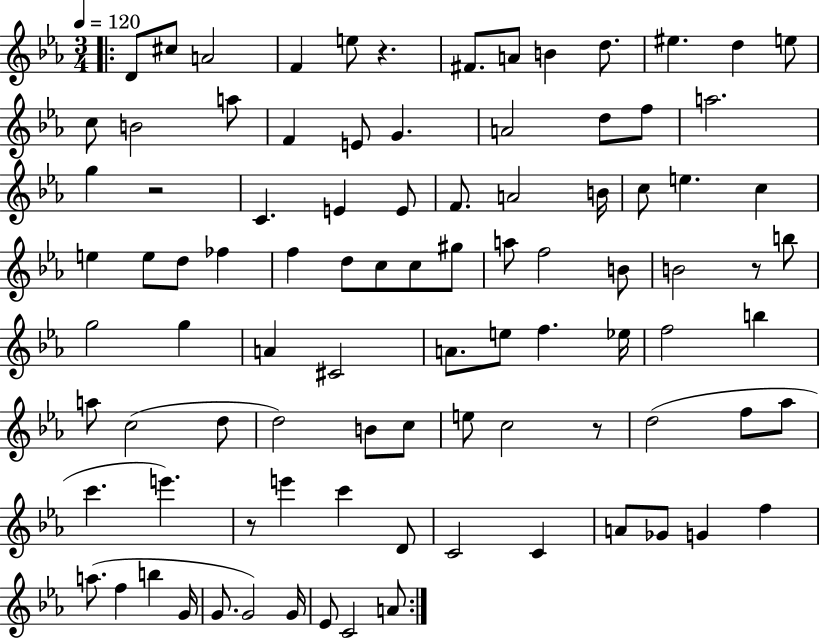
X:1
T:
M:3/4
L:1/8
Q:1/4=120
K:Eb
|: D ^c =A4 | F2 =e z3 | ^F3/2 =A =B2 d3/2 | ^e3 d2 =e |
c =B4 =a | F2 =E G3 | =A4 d f | =a6 |
g2 z4 | C3 =E2 =E | F3/2 =A4 =B/2 | c =e3 c2 |
=e2 =e d _f2 | f2 d c c ^g | =a f4 =B | =B4 z =b |
g4 g2 | =A2 ^C4 | =A3/2 =e f3 _e/2 | f4 =b2 |
=a (c4 d | d4) =B c | =e c4 z | (d4 f a |
c'3 =e'3) | z =e'2 c'2 D | C4 C2 | =A _G =G2 f2 |
(=a3/2 f2 =b2 G/2 | G3/2 G4) G/2 | E C4 =A :|